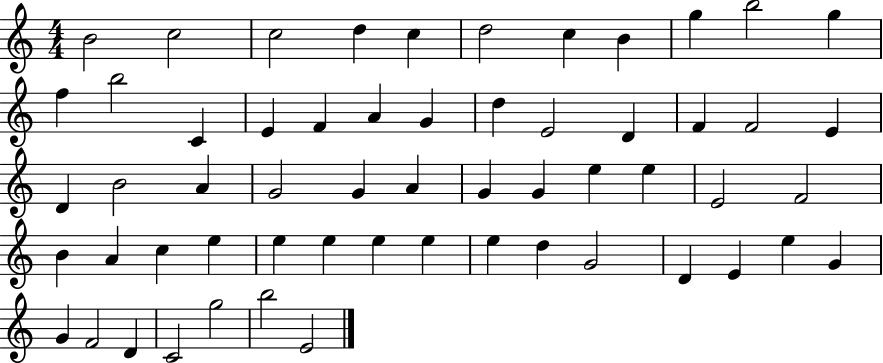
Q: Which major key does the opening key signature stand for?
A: C major